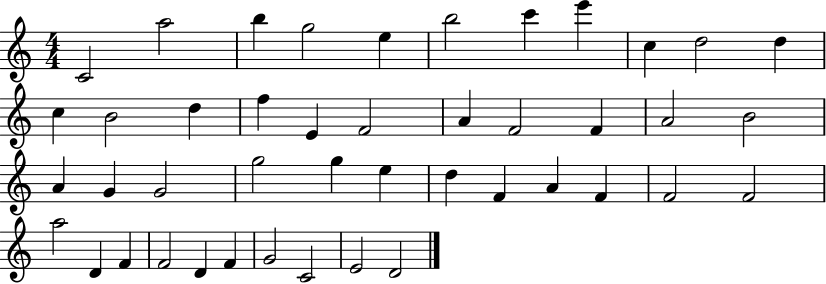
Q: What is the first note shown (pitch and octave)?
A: C4